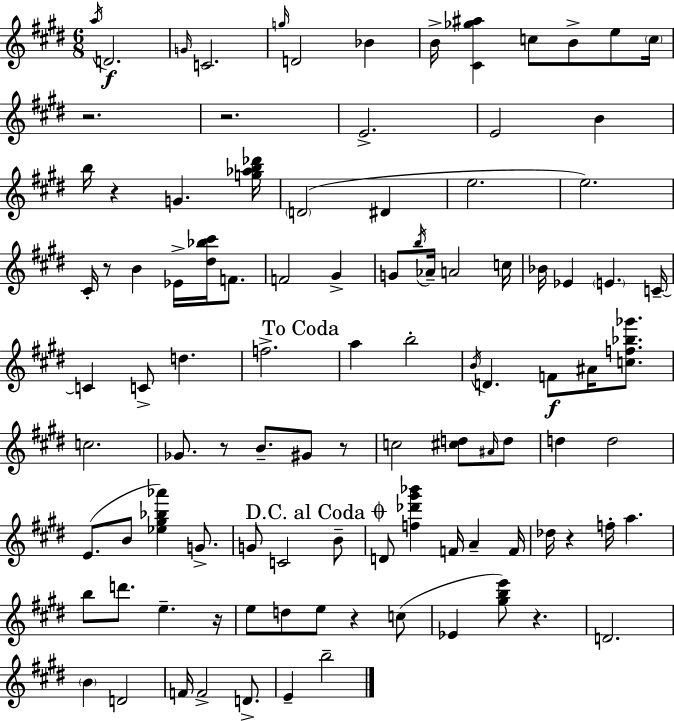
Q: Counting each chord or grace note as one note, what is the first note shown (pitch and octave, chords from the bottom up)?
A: A5